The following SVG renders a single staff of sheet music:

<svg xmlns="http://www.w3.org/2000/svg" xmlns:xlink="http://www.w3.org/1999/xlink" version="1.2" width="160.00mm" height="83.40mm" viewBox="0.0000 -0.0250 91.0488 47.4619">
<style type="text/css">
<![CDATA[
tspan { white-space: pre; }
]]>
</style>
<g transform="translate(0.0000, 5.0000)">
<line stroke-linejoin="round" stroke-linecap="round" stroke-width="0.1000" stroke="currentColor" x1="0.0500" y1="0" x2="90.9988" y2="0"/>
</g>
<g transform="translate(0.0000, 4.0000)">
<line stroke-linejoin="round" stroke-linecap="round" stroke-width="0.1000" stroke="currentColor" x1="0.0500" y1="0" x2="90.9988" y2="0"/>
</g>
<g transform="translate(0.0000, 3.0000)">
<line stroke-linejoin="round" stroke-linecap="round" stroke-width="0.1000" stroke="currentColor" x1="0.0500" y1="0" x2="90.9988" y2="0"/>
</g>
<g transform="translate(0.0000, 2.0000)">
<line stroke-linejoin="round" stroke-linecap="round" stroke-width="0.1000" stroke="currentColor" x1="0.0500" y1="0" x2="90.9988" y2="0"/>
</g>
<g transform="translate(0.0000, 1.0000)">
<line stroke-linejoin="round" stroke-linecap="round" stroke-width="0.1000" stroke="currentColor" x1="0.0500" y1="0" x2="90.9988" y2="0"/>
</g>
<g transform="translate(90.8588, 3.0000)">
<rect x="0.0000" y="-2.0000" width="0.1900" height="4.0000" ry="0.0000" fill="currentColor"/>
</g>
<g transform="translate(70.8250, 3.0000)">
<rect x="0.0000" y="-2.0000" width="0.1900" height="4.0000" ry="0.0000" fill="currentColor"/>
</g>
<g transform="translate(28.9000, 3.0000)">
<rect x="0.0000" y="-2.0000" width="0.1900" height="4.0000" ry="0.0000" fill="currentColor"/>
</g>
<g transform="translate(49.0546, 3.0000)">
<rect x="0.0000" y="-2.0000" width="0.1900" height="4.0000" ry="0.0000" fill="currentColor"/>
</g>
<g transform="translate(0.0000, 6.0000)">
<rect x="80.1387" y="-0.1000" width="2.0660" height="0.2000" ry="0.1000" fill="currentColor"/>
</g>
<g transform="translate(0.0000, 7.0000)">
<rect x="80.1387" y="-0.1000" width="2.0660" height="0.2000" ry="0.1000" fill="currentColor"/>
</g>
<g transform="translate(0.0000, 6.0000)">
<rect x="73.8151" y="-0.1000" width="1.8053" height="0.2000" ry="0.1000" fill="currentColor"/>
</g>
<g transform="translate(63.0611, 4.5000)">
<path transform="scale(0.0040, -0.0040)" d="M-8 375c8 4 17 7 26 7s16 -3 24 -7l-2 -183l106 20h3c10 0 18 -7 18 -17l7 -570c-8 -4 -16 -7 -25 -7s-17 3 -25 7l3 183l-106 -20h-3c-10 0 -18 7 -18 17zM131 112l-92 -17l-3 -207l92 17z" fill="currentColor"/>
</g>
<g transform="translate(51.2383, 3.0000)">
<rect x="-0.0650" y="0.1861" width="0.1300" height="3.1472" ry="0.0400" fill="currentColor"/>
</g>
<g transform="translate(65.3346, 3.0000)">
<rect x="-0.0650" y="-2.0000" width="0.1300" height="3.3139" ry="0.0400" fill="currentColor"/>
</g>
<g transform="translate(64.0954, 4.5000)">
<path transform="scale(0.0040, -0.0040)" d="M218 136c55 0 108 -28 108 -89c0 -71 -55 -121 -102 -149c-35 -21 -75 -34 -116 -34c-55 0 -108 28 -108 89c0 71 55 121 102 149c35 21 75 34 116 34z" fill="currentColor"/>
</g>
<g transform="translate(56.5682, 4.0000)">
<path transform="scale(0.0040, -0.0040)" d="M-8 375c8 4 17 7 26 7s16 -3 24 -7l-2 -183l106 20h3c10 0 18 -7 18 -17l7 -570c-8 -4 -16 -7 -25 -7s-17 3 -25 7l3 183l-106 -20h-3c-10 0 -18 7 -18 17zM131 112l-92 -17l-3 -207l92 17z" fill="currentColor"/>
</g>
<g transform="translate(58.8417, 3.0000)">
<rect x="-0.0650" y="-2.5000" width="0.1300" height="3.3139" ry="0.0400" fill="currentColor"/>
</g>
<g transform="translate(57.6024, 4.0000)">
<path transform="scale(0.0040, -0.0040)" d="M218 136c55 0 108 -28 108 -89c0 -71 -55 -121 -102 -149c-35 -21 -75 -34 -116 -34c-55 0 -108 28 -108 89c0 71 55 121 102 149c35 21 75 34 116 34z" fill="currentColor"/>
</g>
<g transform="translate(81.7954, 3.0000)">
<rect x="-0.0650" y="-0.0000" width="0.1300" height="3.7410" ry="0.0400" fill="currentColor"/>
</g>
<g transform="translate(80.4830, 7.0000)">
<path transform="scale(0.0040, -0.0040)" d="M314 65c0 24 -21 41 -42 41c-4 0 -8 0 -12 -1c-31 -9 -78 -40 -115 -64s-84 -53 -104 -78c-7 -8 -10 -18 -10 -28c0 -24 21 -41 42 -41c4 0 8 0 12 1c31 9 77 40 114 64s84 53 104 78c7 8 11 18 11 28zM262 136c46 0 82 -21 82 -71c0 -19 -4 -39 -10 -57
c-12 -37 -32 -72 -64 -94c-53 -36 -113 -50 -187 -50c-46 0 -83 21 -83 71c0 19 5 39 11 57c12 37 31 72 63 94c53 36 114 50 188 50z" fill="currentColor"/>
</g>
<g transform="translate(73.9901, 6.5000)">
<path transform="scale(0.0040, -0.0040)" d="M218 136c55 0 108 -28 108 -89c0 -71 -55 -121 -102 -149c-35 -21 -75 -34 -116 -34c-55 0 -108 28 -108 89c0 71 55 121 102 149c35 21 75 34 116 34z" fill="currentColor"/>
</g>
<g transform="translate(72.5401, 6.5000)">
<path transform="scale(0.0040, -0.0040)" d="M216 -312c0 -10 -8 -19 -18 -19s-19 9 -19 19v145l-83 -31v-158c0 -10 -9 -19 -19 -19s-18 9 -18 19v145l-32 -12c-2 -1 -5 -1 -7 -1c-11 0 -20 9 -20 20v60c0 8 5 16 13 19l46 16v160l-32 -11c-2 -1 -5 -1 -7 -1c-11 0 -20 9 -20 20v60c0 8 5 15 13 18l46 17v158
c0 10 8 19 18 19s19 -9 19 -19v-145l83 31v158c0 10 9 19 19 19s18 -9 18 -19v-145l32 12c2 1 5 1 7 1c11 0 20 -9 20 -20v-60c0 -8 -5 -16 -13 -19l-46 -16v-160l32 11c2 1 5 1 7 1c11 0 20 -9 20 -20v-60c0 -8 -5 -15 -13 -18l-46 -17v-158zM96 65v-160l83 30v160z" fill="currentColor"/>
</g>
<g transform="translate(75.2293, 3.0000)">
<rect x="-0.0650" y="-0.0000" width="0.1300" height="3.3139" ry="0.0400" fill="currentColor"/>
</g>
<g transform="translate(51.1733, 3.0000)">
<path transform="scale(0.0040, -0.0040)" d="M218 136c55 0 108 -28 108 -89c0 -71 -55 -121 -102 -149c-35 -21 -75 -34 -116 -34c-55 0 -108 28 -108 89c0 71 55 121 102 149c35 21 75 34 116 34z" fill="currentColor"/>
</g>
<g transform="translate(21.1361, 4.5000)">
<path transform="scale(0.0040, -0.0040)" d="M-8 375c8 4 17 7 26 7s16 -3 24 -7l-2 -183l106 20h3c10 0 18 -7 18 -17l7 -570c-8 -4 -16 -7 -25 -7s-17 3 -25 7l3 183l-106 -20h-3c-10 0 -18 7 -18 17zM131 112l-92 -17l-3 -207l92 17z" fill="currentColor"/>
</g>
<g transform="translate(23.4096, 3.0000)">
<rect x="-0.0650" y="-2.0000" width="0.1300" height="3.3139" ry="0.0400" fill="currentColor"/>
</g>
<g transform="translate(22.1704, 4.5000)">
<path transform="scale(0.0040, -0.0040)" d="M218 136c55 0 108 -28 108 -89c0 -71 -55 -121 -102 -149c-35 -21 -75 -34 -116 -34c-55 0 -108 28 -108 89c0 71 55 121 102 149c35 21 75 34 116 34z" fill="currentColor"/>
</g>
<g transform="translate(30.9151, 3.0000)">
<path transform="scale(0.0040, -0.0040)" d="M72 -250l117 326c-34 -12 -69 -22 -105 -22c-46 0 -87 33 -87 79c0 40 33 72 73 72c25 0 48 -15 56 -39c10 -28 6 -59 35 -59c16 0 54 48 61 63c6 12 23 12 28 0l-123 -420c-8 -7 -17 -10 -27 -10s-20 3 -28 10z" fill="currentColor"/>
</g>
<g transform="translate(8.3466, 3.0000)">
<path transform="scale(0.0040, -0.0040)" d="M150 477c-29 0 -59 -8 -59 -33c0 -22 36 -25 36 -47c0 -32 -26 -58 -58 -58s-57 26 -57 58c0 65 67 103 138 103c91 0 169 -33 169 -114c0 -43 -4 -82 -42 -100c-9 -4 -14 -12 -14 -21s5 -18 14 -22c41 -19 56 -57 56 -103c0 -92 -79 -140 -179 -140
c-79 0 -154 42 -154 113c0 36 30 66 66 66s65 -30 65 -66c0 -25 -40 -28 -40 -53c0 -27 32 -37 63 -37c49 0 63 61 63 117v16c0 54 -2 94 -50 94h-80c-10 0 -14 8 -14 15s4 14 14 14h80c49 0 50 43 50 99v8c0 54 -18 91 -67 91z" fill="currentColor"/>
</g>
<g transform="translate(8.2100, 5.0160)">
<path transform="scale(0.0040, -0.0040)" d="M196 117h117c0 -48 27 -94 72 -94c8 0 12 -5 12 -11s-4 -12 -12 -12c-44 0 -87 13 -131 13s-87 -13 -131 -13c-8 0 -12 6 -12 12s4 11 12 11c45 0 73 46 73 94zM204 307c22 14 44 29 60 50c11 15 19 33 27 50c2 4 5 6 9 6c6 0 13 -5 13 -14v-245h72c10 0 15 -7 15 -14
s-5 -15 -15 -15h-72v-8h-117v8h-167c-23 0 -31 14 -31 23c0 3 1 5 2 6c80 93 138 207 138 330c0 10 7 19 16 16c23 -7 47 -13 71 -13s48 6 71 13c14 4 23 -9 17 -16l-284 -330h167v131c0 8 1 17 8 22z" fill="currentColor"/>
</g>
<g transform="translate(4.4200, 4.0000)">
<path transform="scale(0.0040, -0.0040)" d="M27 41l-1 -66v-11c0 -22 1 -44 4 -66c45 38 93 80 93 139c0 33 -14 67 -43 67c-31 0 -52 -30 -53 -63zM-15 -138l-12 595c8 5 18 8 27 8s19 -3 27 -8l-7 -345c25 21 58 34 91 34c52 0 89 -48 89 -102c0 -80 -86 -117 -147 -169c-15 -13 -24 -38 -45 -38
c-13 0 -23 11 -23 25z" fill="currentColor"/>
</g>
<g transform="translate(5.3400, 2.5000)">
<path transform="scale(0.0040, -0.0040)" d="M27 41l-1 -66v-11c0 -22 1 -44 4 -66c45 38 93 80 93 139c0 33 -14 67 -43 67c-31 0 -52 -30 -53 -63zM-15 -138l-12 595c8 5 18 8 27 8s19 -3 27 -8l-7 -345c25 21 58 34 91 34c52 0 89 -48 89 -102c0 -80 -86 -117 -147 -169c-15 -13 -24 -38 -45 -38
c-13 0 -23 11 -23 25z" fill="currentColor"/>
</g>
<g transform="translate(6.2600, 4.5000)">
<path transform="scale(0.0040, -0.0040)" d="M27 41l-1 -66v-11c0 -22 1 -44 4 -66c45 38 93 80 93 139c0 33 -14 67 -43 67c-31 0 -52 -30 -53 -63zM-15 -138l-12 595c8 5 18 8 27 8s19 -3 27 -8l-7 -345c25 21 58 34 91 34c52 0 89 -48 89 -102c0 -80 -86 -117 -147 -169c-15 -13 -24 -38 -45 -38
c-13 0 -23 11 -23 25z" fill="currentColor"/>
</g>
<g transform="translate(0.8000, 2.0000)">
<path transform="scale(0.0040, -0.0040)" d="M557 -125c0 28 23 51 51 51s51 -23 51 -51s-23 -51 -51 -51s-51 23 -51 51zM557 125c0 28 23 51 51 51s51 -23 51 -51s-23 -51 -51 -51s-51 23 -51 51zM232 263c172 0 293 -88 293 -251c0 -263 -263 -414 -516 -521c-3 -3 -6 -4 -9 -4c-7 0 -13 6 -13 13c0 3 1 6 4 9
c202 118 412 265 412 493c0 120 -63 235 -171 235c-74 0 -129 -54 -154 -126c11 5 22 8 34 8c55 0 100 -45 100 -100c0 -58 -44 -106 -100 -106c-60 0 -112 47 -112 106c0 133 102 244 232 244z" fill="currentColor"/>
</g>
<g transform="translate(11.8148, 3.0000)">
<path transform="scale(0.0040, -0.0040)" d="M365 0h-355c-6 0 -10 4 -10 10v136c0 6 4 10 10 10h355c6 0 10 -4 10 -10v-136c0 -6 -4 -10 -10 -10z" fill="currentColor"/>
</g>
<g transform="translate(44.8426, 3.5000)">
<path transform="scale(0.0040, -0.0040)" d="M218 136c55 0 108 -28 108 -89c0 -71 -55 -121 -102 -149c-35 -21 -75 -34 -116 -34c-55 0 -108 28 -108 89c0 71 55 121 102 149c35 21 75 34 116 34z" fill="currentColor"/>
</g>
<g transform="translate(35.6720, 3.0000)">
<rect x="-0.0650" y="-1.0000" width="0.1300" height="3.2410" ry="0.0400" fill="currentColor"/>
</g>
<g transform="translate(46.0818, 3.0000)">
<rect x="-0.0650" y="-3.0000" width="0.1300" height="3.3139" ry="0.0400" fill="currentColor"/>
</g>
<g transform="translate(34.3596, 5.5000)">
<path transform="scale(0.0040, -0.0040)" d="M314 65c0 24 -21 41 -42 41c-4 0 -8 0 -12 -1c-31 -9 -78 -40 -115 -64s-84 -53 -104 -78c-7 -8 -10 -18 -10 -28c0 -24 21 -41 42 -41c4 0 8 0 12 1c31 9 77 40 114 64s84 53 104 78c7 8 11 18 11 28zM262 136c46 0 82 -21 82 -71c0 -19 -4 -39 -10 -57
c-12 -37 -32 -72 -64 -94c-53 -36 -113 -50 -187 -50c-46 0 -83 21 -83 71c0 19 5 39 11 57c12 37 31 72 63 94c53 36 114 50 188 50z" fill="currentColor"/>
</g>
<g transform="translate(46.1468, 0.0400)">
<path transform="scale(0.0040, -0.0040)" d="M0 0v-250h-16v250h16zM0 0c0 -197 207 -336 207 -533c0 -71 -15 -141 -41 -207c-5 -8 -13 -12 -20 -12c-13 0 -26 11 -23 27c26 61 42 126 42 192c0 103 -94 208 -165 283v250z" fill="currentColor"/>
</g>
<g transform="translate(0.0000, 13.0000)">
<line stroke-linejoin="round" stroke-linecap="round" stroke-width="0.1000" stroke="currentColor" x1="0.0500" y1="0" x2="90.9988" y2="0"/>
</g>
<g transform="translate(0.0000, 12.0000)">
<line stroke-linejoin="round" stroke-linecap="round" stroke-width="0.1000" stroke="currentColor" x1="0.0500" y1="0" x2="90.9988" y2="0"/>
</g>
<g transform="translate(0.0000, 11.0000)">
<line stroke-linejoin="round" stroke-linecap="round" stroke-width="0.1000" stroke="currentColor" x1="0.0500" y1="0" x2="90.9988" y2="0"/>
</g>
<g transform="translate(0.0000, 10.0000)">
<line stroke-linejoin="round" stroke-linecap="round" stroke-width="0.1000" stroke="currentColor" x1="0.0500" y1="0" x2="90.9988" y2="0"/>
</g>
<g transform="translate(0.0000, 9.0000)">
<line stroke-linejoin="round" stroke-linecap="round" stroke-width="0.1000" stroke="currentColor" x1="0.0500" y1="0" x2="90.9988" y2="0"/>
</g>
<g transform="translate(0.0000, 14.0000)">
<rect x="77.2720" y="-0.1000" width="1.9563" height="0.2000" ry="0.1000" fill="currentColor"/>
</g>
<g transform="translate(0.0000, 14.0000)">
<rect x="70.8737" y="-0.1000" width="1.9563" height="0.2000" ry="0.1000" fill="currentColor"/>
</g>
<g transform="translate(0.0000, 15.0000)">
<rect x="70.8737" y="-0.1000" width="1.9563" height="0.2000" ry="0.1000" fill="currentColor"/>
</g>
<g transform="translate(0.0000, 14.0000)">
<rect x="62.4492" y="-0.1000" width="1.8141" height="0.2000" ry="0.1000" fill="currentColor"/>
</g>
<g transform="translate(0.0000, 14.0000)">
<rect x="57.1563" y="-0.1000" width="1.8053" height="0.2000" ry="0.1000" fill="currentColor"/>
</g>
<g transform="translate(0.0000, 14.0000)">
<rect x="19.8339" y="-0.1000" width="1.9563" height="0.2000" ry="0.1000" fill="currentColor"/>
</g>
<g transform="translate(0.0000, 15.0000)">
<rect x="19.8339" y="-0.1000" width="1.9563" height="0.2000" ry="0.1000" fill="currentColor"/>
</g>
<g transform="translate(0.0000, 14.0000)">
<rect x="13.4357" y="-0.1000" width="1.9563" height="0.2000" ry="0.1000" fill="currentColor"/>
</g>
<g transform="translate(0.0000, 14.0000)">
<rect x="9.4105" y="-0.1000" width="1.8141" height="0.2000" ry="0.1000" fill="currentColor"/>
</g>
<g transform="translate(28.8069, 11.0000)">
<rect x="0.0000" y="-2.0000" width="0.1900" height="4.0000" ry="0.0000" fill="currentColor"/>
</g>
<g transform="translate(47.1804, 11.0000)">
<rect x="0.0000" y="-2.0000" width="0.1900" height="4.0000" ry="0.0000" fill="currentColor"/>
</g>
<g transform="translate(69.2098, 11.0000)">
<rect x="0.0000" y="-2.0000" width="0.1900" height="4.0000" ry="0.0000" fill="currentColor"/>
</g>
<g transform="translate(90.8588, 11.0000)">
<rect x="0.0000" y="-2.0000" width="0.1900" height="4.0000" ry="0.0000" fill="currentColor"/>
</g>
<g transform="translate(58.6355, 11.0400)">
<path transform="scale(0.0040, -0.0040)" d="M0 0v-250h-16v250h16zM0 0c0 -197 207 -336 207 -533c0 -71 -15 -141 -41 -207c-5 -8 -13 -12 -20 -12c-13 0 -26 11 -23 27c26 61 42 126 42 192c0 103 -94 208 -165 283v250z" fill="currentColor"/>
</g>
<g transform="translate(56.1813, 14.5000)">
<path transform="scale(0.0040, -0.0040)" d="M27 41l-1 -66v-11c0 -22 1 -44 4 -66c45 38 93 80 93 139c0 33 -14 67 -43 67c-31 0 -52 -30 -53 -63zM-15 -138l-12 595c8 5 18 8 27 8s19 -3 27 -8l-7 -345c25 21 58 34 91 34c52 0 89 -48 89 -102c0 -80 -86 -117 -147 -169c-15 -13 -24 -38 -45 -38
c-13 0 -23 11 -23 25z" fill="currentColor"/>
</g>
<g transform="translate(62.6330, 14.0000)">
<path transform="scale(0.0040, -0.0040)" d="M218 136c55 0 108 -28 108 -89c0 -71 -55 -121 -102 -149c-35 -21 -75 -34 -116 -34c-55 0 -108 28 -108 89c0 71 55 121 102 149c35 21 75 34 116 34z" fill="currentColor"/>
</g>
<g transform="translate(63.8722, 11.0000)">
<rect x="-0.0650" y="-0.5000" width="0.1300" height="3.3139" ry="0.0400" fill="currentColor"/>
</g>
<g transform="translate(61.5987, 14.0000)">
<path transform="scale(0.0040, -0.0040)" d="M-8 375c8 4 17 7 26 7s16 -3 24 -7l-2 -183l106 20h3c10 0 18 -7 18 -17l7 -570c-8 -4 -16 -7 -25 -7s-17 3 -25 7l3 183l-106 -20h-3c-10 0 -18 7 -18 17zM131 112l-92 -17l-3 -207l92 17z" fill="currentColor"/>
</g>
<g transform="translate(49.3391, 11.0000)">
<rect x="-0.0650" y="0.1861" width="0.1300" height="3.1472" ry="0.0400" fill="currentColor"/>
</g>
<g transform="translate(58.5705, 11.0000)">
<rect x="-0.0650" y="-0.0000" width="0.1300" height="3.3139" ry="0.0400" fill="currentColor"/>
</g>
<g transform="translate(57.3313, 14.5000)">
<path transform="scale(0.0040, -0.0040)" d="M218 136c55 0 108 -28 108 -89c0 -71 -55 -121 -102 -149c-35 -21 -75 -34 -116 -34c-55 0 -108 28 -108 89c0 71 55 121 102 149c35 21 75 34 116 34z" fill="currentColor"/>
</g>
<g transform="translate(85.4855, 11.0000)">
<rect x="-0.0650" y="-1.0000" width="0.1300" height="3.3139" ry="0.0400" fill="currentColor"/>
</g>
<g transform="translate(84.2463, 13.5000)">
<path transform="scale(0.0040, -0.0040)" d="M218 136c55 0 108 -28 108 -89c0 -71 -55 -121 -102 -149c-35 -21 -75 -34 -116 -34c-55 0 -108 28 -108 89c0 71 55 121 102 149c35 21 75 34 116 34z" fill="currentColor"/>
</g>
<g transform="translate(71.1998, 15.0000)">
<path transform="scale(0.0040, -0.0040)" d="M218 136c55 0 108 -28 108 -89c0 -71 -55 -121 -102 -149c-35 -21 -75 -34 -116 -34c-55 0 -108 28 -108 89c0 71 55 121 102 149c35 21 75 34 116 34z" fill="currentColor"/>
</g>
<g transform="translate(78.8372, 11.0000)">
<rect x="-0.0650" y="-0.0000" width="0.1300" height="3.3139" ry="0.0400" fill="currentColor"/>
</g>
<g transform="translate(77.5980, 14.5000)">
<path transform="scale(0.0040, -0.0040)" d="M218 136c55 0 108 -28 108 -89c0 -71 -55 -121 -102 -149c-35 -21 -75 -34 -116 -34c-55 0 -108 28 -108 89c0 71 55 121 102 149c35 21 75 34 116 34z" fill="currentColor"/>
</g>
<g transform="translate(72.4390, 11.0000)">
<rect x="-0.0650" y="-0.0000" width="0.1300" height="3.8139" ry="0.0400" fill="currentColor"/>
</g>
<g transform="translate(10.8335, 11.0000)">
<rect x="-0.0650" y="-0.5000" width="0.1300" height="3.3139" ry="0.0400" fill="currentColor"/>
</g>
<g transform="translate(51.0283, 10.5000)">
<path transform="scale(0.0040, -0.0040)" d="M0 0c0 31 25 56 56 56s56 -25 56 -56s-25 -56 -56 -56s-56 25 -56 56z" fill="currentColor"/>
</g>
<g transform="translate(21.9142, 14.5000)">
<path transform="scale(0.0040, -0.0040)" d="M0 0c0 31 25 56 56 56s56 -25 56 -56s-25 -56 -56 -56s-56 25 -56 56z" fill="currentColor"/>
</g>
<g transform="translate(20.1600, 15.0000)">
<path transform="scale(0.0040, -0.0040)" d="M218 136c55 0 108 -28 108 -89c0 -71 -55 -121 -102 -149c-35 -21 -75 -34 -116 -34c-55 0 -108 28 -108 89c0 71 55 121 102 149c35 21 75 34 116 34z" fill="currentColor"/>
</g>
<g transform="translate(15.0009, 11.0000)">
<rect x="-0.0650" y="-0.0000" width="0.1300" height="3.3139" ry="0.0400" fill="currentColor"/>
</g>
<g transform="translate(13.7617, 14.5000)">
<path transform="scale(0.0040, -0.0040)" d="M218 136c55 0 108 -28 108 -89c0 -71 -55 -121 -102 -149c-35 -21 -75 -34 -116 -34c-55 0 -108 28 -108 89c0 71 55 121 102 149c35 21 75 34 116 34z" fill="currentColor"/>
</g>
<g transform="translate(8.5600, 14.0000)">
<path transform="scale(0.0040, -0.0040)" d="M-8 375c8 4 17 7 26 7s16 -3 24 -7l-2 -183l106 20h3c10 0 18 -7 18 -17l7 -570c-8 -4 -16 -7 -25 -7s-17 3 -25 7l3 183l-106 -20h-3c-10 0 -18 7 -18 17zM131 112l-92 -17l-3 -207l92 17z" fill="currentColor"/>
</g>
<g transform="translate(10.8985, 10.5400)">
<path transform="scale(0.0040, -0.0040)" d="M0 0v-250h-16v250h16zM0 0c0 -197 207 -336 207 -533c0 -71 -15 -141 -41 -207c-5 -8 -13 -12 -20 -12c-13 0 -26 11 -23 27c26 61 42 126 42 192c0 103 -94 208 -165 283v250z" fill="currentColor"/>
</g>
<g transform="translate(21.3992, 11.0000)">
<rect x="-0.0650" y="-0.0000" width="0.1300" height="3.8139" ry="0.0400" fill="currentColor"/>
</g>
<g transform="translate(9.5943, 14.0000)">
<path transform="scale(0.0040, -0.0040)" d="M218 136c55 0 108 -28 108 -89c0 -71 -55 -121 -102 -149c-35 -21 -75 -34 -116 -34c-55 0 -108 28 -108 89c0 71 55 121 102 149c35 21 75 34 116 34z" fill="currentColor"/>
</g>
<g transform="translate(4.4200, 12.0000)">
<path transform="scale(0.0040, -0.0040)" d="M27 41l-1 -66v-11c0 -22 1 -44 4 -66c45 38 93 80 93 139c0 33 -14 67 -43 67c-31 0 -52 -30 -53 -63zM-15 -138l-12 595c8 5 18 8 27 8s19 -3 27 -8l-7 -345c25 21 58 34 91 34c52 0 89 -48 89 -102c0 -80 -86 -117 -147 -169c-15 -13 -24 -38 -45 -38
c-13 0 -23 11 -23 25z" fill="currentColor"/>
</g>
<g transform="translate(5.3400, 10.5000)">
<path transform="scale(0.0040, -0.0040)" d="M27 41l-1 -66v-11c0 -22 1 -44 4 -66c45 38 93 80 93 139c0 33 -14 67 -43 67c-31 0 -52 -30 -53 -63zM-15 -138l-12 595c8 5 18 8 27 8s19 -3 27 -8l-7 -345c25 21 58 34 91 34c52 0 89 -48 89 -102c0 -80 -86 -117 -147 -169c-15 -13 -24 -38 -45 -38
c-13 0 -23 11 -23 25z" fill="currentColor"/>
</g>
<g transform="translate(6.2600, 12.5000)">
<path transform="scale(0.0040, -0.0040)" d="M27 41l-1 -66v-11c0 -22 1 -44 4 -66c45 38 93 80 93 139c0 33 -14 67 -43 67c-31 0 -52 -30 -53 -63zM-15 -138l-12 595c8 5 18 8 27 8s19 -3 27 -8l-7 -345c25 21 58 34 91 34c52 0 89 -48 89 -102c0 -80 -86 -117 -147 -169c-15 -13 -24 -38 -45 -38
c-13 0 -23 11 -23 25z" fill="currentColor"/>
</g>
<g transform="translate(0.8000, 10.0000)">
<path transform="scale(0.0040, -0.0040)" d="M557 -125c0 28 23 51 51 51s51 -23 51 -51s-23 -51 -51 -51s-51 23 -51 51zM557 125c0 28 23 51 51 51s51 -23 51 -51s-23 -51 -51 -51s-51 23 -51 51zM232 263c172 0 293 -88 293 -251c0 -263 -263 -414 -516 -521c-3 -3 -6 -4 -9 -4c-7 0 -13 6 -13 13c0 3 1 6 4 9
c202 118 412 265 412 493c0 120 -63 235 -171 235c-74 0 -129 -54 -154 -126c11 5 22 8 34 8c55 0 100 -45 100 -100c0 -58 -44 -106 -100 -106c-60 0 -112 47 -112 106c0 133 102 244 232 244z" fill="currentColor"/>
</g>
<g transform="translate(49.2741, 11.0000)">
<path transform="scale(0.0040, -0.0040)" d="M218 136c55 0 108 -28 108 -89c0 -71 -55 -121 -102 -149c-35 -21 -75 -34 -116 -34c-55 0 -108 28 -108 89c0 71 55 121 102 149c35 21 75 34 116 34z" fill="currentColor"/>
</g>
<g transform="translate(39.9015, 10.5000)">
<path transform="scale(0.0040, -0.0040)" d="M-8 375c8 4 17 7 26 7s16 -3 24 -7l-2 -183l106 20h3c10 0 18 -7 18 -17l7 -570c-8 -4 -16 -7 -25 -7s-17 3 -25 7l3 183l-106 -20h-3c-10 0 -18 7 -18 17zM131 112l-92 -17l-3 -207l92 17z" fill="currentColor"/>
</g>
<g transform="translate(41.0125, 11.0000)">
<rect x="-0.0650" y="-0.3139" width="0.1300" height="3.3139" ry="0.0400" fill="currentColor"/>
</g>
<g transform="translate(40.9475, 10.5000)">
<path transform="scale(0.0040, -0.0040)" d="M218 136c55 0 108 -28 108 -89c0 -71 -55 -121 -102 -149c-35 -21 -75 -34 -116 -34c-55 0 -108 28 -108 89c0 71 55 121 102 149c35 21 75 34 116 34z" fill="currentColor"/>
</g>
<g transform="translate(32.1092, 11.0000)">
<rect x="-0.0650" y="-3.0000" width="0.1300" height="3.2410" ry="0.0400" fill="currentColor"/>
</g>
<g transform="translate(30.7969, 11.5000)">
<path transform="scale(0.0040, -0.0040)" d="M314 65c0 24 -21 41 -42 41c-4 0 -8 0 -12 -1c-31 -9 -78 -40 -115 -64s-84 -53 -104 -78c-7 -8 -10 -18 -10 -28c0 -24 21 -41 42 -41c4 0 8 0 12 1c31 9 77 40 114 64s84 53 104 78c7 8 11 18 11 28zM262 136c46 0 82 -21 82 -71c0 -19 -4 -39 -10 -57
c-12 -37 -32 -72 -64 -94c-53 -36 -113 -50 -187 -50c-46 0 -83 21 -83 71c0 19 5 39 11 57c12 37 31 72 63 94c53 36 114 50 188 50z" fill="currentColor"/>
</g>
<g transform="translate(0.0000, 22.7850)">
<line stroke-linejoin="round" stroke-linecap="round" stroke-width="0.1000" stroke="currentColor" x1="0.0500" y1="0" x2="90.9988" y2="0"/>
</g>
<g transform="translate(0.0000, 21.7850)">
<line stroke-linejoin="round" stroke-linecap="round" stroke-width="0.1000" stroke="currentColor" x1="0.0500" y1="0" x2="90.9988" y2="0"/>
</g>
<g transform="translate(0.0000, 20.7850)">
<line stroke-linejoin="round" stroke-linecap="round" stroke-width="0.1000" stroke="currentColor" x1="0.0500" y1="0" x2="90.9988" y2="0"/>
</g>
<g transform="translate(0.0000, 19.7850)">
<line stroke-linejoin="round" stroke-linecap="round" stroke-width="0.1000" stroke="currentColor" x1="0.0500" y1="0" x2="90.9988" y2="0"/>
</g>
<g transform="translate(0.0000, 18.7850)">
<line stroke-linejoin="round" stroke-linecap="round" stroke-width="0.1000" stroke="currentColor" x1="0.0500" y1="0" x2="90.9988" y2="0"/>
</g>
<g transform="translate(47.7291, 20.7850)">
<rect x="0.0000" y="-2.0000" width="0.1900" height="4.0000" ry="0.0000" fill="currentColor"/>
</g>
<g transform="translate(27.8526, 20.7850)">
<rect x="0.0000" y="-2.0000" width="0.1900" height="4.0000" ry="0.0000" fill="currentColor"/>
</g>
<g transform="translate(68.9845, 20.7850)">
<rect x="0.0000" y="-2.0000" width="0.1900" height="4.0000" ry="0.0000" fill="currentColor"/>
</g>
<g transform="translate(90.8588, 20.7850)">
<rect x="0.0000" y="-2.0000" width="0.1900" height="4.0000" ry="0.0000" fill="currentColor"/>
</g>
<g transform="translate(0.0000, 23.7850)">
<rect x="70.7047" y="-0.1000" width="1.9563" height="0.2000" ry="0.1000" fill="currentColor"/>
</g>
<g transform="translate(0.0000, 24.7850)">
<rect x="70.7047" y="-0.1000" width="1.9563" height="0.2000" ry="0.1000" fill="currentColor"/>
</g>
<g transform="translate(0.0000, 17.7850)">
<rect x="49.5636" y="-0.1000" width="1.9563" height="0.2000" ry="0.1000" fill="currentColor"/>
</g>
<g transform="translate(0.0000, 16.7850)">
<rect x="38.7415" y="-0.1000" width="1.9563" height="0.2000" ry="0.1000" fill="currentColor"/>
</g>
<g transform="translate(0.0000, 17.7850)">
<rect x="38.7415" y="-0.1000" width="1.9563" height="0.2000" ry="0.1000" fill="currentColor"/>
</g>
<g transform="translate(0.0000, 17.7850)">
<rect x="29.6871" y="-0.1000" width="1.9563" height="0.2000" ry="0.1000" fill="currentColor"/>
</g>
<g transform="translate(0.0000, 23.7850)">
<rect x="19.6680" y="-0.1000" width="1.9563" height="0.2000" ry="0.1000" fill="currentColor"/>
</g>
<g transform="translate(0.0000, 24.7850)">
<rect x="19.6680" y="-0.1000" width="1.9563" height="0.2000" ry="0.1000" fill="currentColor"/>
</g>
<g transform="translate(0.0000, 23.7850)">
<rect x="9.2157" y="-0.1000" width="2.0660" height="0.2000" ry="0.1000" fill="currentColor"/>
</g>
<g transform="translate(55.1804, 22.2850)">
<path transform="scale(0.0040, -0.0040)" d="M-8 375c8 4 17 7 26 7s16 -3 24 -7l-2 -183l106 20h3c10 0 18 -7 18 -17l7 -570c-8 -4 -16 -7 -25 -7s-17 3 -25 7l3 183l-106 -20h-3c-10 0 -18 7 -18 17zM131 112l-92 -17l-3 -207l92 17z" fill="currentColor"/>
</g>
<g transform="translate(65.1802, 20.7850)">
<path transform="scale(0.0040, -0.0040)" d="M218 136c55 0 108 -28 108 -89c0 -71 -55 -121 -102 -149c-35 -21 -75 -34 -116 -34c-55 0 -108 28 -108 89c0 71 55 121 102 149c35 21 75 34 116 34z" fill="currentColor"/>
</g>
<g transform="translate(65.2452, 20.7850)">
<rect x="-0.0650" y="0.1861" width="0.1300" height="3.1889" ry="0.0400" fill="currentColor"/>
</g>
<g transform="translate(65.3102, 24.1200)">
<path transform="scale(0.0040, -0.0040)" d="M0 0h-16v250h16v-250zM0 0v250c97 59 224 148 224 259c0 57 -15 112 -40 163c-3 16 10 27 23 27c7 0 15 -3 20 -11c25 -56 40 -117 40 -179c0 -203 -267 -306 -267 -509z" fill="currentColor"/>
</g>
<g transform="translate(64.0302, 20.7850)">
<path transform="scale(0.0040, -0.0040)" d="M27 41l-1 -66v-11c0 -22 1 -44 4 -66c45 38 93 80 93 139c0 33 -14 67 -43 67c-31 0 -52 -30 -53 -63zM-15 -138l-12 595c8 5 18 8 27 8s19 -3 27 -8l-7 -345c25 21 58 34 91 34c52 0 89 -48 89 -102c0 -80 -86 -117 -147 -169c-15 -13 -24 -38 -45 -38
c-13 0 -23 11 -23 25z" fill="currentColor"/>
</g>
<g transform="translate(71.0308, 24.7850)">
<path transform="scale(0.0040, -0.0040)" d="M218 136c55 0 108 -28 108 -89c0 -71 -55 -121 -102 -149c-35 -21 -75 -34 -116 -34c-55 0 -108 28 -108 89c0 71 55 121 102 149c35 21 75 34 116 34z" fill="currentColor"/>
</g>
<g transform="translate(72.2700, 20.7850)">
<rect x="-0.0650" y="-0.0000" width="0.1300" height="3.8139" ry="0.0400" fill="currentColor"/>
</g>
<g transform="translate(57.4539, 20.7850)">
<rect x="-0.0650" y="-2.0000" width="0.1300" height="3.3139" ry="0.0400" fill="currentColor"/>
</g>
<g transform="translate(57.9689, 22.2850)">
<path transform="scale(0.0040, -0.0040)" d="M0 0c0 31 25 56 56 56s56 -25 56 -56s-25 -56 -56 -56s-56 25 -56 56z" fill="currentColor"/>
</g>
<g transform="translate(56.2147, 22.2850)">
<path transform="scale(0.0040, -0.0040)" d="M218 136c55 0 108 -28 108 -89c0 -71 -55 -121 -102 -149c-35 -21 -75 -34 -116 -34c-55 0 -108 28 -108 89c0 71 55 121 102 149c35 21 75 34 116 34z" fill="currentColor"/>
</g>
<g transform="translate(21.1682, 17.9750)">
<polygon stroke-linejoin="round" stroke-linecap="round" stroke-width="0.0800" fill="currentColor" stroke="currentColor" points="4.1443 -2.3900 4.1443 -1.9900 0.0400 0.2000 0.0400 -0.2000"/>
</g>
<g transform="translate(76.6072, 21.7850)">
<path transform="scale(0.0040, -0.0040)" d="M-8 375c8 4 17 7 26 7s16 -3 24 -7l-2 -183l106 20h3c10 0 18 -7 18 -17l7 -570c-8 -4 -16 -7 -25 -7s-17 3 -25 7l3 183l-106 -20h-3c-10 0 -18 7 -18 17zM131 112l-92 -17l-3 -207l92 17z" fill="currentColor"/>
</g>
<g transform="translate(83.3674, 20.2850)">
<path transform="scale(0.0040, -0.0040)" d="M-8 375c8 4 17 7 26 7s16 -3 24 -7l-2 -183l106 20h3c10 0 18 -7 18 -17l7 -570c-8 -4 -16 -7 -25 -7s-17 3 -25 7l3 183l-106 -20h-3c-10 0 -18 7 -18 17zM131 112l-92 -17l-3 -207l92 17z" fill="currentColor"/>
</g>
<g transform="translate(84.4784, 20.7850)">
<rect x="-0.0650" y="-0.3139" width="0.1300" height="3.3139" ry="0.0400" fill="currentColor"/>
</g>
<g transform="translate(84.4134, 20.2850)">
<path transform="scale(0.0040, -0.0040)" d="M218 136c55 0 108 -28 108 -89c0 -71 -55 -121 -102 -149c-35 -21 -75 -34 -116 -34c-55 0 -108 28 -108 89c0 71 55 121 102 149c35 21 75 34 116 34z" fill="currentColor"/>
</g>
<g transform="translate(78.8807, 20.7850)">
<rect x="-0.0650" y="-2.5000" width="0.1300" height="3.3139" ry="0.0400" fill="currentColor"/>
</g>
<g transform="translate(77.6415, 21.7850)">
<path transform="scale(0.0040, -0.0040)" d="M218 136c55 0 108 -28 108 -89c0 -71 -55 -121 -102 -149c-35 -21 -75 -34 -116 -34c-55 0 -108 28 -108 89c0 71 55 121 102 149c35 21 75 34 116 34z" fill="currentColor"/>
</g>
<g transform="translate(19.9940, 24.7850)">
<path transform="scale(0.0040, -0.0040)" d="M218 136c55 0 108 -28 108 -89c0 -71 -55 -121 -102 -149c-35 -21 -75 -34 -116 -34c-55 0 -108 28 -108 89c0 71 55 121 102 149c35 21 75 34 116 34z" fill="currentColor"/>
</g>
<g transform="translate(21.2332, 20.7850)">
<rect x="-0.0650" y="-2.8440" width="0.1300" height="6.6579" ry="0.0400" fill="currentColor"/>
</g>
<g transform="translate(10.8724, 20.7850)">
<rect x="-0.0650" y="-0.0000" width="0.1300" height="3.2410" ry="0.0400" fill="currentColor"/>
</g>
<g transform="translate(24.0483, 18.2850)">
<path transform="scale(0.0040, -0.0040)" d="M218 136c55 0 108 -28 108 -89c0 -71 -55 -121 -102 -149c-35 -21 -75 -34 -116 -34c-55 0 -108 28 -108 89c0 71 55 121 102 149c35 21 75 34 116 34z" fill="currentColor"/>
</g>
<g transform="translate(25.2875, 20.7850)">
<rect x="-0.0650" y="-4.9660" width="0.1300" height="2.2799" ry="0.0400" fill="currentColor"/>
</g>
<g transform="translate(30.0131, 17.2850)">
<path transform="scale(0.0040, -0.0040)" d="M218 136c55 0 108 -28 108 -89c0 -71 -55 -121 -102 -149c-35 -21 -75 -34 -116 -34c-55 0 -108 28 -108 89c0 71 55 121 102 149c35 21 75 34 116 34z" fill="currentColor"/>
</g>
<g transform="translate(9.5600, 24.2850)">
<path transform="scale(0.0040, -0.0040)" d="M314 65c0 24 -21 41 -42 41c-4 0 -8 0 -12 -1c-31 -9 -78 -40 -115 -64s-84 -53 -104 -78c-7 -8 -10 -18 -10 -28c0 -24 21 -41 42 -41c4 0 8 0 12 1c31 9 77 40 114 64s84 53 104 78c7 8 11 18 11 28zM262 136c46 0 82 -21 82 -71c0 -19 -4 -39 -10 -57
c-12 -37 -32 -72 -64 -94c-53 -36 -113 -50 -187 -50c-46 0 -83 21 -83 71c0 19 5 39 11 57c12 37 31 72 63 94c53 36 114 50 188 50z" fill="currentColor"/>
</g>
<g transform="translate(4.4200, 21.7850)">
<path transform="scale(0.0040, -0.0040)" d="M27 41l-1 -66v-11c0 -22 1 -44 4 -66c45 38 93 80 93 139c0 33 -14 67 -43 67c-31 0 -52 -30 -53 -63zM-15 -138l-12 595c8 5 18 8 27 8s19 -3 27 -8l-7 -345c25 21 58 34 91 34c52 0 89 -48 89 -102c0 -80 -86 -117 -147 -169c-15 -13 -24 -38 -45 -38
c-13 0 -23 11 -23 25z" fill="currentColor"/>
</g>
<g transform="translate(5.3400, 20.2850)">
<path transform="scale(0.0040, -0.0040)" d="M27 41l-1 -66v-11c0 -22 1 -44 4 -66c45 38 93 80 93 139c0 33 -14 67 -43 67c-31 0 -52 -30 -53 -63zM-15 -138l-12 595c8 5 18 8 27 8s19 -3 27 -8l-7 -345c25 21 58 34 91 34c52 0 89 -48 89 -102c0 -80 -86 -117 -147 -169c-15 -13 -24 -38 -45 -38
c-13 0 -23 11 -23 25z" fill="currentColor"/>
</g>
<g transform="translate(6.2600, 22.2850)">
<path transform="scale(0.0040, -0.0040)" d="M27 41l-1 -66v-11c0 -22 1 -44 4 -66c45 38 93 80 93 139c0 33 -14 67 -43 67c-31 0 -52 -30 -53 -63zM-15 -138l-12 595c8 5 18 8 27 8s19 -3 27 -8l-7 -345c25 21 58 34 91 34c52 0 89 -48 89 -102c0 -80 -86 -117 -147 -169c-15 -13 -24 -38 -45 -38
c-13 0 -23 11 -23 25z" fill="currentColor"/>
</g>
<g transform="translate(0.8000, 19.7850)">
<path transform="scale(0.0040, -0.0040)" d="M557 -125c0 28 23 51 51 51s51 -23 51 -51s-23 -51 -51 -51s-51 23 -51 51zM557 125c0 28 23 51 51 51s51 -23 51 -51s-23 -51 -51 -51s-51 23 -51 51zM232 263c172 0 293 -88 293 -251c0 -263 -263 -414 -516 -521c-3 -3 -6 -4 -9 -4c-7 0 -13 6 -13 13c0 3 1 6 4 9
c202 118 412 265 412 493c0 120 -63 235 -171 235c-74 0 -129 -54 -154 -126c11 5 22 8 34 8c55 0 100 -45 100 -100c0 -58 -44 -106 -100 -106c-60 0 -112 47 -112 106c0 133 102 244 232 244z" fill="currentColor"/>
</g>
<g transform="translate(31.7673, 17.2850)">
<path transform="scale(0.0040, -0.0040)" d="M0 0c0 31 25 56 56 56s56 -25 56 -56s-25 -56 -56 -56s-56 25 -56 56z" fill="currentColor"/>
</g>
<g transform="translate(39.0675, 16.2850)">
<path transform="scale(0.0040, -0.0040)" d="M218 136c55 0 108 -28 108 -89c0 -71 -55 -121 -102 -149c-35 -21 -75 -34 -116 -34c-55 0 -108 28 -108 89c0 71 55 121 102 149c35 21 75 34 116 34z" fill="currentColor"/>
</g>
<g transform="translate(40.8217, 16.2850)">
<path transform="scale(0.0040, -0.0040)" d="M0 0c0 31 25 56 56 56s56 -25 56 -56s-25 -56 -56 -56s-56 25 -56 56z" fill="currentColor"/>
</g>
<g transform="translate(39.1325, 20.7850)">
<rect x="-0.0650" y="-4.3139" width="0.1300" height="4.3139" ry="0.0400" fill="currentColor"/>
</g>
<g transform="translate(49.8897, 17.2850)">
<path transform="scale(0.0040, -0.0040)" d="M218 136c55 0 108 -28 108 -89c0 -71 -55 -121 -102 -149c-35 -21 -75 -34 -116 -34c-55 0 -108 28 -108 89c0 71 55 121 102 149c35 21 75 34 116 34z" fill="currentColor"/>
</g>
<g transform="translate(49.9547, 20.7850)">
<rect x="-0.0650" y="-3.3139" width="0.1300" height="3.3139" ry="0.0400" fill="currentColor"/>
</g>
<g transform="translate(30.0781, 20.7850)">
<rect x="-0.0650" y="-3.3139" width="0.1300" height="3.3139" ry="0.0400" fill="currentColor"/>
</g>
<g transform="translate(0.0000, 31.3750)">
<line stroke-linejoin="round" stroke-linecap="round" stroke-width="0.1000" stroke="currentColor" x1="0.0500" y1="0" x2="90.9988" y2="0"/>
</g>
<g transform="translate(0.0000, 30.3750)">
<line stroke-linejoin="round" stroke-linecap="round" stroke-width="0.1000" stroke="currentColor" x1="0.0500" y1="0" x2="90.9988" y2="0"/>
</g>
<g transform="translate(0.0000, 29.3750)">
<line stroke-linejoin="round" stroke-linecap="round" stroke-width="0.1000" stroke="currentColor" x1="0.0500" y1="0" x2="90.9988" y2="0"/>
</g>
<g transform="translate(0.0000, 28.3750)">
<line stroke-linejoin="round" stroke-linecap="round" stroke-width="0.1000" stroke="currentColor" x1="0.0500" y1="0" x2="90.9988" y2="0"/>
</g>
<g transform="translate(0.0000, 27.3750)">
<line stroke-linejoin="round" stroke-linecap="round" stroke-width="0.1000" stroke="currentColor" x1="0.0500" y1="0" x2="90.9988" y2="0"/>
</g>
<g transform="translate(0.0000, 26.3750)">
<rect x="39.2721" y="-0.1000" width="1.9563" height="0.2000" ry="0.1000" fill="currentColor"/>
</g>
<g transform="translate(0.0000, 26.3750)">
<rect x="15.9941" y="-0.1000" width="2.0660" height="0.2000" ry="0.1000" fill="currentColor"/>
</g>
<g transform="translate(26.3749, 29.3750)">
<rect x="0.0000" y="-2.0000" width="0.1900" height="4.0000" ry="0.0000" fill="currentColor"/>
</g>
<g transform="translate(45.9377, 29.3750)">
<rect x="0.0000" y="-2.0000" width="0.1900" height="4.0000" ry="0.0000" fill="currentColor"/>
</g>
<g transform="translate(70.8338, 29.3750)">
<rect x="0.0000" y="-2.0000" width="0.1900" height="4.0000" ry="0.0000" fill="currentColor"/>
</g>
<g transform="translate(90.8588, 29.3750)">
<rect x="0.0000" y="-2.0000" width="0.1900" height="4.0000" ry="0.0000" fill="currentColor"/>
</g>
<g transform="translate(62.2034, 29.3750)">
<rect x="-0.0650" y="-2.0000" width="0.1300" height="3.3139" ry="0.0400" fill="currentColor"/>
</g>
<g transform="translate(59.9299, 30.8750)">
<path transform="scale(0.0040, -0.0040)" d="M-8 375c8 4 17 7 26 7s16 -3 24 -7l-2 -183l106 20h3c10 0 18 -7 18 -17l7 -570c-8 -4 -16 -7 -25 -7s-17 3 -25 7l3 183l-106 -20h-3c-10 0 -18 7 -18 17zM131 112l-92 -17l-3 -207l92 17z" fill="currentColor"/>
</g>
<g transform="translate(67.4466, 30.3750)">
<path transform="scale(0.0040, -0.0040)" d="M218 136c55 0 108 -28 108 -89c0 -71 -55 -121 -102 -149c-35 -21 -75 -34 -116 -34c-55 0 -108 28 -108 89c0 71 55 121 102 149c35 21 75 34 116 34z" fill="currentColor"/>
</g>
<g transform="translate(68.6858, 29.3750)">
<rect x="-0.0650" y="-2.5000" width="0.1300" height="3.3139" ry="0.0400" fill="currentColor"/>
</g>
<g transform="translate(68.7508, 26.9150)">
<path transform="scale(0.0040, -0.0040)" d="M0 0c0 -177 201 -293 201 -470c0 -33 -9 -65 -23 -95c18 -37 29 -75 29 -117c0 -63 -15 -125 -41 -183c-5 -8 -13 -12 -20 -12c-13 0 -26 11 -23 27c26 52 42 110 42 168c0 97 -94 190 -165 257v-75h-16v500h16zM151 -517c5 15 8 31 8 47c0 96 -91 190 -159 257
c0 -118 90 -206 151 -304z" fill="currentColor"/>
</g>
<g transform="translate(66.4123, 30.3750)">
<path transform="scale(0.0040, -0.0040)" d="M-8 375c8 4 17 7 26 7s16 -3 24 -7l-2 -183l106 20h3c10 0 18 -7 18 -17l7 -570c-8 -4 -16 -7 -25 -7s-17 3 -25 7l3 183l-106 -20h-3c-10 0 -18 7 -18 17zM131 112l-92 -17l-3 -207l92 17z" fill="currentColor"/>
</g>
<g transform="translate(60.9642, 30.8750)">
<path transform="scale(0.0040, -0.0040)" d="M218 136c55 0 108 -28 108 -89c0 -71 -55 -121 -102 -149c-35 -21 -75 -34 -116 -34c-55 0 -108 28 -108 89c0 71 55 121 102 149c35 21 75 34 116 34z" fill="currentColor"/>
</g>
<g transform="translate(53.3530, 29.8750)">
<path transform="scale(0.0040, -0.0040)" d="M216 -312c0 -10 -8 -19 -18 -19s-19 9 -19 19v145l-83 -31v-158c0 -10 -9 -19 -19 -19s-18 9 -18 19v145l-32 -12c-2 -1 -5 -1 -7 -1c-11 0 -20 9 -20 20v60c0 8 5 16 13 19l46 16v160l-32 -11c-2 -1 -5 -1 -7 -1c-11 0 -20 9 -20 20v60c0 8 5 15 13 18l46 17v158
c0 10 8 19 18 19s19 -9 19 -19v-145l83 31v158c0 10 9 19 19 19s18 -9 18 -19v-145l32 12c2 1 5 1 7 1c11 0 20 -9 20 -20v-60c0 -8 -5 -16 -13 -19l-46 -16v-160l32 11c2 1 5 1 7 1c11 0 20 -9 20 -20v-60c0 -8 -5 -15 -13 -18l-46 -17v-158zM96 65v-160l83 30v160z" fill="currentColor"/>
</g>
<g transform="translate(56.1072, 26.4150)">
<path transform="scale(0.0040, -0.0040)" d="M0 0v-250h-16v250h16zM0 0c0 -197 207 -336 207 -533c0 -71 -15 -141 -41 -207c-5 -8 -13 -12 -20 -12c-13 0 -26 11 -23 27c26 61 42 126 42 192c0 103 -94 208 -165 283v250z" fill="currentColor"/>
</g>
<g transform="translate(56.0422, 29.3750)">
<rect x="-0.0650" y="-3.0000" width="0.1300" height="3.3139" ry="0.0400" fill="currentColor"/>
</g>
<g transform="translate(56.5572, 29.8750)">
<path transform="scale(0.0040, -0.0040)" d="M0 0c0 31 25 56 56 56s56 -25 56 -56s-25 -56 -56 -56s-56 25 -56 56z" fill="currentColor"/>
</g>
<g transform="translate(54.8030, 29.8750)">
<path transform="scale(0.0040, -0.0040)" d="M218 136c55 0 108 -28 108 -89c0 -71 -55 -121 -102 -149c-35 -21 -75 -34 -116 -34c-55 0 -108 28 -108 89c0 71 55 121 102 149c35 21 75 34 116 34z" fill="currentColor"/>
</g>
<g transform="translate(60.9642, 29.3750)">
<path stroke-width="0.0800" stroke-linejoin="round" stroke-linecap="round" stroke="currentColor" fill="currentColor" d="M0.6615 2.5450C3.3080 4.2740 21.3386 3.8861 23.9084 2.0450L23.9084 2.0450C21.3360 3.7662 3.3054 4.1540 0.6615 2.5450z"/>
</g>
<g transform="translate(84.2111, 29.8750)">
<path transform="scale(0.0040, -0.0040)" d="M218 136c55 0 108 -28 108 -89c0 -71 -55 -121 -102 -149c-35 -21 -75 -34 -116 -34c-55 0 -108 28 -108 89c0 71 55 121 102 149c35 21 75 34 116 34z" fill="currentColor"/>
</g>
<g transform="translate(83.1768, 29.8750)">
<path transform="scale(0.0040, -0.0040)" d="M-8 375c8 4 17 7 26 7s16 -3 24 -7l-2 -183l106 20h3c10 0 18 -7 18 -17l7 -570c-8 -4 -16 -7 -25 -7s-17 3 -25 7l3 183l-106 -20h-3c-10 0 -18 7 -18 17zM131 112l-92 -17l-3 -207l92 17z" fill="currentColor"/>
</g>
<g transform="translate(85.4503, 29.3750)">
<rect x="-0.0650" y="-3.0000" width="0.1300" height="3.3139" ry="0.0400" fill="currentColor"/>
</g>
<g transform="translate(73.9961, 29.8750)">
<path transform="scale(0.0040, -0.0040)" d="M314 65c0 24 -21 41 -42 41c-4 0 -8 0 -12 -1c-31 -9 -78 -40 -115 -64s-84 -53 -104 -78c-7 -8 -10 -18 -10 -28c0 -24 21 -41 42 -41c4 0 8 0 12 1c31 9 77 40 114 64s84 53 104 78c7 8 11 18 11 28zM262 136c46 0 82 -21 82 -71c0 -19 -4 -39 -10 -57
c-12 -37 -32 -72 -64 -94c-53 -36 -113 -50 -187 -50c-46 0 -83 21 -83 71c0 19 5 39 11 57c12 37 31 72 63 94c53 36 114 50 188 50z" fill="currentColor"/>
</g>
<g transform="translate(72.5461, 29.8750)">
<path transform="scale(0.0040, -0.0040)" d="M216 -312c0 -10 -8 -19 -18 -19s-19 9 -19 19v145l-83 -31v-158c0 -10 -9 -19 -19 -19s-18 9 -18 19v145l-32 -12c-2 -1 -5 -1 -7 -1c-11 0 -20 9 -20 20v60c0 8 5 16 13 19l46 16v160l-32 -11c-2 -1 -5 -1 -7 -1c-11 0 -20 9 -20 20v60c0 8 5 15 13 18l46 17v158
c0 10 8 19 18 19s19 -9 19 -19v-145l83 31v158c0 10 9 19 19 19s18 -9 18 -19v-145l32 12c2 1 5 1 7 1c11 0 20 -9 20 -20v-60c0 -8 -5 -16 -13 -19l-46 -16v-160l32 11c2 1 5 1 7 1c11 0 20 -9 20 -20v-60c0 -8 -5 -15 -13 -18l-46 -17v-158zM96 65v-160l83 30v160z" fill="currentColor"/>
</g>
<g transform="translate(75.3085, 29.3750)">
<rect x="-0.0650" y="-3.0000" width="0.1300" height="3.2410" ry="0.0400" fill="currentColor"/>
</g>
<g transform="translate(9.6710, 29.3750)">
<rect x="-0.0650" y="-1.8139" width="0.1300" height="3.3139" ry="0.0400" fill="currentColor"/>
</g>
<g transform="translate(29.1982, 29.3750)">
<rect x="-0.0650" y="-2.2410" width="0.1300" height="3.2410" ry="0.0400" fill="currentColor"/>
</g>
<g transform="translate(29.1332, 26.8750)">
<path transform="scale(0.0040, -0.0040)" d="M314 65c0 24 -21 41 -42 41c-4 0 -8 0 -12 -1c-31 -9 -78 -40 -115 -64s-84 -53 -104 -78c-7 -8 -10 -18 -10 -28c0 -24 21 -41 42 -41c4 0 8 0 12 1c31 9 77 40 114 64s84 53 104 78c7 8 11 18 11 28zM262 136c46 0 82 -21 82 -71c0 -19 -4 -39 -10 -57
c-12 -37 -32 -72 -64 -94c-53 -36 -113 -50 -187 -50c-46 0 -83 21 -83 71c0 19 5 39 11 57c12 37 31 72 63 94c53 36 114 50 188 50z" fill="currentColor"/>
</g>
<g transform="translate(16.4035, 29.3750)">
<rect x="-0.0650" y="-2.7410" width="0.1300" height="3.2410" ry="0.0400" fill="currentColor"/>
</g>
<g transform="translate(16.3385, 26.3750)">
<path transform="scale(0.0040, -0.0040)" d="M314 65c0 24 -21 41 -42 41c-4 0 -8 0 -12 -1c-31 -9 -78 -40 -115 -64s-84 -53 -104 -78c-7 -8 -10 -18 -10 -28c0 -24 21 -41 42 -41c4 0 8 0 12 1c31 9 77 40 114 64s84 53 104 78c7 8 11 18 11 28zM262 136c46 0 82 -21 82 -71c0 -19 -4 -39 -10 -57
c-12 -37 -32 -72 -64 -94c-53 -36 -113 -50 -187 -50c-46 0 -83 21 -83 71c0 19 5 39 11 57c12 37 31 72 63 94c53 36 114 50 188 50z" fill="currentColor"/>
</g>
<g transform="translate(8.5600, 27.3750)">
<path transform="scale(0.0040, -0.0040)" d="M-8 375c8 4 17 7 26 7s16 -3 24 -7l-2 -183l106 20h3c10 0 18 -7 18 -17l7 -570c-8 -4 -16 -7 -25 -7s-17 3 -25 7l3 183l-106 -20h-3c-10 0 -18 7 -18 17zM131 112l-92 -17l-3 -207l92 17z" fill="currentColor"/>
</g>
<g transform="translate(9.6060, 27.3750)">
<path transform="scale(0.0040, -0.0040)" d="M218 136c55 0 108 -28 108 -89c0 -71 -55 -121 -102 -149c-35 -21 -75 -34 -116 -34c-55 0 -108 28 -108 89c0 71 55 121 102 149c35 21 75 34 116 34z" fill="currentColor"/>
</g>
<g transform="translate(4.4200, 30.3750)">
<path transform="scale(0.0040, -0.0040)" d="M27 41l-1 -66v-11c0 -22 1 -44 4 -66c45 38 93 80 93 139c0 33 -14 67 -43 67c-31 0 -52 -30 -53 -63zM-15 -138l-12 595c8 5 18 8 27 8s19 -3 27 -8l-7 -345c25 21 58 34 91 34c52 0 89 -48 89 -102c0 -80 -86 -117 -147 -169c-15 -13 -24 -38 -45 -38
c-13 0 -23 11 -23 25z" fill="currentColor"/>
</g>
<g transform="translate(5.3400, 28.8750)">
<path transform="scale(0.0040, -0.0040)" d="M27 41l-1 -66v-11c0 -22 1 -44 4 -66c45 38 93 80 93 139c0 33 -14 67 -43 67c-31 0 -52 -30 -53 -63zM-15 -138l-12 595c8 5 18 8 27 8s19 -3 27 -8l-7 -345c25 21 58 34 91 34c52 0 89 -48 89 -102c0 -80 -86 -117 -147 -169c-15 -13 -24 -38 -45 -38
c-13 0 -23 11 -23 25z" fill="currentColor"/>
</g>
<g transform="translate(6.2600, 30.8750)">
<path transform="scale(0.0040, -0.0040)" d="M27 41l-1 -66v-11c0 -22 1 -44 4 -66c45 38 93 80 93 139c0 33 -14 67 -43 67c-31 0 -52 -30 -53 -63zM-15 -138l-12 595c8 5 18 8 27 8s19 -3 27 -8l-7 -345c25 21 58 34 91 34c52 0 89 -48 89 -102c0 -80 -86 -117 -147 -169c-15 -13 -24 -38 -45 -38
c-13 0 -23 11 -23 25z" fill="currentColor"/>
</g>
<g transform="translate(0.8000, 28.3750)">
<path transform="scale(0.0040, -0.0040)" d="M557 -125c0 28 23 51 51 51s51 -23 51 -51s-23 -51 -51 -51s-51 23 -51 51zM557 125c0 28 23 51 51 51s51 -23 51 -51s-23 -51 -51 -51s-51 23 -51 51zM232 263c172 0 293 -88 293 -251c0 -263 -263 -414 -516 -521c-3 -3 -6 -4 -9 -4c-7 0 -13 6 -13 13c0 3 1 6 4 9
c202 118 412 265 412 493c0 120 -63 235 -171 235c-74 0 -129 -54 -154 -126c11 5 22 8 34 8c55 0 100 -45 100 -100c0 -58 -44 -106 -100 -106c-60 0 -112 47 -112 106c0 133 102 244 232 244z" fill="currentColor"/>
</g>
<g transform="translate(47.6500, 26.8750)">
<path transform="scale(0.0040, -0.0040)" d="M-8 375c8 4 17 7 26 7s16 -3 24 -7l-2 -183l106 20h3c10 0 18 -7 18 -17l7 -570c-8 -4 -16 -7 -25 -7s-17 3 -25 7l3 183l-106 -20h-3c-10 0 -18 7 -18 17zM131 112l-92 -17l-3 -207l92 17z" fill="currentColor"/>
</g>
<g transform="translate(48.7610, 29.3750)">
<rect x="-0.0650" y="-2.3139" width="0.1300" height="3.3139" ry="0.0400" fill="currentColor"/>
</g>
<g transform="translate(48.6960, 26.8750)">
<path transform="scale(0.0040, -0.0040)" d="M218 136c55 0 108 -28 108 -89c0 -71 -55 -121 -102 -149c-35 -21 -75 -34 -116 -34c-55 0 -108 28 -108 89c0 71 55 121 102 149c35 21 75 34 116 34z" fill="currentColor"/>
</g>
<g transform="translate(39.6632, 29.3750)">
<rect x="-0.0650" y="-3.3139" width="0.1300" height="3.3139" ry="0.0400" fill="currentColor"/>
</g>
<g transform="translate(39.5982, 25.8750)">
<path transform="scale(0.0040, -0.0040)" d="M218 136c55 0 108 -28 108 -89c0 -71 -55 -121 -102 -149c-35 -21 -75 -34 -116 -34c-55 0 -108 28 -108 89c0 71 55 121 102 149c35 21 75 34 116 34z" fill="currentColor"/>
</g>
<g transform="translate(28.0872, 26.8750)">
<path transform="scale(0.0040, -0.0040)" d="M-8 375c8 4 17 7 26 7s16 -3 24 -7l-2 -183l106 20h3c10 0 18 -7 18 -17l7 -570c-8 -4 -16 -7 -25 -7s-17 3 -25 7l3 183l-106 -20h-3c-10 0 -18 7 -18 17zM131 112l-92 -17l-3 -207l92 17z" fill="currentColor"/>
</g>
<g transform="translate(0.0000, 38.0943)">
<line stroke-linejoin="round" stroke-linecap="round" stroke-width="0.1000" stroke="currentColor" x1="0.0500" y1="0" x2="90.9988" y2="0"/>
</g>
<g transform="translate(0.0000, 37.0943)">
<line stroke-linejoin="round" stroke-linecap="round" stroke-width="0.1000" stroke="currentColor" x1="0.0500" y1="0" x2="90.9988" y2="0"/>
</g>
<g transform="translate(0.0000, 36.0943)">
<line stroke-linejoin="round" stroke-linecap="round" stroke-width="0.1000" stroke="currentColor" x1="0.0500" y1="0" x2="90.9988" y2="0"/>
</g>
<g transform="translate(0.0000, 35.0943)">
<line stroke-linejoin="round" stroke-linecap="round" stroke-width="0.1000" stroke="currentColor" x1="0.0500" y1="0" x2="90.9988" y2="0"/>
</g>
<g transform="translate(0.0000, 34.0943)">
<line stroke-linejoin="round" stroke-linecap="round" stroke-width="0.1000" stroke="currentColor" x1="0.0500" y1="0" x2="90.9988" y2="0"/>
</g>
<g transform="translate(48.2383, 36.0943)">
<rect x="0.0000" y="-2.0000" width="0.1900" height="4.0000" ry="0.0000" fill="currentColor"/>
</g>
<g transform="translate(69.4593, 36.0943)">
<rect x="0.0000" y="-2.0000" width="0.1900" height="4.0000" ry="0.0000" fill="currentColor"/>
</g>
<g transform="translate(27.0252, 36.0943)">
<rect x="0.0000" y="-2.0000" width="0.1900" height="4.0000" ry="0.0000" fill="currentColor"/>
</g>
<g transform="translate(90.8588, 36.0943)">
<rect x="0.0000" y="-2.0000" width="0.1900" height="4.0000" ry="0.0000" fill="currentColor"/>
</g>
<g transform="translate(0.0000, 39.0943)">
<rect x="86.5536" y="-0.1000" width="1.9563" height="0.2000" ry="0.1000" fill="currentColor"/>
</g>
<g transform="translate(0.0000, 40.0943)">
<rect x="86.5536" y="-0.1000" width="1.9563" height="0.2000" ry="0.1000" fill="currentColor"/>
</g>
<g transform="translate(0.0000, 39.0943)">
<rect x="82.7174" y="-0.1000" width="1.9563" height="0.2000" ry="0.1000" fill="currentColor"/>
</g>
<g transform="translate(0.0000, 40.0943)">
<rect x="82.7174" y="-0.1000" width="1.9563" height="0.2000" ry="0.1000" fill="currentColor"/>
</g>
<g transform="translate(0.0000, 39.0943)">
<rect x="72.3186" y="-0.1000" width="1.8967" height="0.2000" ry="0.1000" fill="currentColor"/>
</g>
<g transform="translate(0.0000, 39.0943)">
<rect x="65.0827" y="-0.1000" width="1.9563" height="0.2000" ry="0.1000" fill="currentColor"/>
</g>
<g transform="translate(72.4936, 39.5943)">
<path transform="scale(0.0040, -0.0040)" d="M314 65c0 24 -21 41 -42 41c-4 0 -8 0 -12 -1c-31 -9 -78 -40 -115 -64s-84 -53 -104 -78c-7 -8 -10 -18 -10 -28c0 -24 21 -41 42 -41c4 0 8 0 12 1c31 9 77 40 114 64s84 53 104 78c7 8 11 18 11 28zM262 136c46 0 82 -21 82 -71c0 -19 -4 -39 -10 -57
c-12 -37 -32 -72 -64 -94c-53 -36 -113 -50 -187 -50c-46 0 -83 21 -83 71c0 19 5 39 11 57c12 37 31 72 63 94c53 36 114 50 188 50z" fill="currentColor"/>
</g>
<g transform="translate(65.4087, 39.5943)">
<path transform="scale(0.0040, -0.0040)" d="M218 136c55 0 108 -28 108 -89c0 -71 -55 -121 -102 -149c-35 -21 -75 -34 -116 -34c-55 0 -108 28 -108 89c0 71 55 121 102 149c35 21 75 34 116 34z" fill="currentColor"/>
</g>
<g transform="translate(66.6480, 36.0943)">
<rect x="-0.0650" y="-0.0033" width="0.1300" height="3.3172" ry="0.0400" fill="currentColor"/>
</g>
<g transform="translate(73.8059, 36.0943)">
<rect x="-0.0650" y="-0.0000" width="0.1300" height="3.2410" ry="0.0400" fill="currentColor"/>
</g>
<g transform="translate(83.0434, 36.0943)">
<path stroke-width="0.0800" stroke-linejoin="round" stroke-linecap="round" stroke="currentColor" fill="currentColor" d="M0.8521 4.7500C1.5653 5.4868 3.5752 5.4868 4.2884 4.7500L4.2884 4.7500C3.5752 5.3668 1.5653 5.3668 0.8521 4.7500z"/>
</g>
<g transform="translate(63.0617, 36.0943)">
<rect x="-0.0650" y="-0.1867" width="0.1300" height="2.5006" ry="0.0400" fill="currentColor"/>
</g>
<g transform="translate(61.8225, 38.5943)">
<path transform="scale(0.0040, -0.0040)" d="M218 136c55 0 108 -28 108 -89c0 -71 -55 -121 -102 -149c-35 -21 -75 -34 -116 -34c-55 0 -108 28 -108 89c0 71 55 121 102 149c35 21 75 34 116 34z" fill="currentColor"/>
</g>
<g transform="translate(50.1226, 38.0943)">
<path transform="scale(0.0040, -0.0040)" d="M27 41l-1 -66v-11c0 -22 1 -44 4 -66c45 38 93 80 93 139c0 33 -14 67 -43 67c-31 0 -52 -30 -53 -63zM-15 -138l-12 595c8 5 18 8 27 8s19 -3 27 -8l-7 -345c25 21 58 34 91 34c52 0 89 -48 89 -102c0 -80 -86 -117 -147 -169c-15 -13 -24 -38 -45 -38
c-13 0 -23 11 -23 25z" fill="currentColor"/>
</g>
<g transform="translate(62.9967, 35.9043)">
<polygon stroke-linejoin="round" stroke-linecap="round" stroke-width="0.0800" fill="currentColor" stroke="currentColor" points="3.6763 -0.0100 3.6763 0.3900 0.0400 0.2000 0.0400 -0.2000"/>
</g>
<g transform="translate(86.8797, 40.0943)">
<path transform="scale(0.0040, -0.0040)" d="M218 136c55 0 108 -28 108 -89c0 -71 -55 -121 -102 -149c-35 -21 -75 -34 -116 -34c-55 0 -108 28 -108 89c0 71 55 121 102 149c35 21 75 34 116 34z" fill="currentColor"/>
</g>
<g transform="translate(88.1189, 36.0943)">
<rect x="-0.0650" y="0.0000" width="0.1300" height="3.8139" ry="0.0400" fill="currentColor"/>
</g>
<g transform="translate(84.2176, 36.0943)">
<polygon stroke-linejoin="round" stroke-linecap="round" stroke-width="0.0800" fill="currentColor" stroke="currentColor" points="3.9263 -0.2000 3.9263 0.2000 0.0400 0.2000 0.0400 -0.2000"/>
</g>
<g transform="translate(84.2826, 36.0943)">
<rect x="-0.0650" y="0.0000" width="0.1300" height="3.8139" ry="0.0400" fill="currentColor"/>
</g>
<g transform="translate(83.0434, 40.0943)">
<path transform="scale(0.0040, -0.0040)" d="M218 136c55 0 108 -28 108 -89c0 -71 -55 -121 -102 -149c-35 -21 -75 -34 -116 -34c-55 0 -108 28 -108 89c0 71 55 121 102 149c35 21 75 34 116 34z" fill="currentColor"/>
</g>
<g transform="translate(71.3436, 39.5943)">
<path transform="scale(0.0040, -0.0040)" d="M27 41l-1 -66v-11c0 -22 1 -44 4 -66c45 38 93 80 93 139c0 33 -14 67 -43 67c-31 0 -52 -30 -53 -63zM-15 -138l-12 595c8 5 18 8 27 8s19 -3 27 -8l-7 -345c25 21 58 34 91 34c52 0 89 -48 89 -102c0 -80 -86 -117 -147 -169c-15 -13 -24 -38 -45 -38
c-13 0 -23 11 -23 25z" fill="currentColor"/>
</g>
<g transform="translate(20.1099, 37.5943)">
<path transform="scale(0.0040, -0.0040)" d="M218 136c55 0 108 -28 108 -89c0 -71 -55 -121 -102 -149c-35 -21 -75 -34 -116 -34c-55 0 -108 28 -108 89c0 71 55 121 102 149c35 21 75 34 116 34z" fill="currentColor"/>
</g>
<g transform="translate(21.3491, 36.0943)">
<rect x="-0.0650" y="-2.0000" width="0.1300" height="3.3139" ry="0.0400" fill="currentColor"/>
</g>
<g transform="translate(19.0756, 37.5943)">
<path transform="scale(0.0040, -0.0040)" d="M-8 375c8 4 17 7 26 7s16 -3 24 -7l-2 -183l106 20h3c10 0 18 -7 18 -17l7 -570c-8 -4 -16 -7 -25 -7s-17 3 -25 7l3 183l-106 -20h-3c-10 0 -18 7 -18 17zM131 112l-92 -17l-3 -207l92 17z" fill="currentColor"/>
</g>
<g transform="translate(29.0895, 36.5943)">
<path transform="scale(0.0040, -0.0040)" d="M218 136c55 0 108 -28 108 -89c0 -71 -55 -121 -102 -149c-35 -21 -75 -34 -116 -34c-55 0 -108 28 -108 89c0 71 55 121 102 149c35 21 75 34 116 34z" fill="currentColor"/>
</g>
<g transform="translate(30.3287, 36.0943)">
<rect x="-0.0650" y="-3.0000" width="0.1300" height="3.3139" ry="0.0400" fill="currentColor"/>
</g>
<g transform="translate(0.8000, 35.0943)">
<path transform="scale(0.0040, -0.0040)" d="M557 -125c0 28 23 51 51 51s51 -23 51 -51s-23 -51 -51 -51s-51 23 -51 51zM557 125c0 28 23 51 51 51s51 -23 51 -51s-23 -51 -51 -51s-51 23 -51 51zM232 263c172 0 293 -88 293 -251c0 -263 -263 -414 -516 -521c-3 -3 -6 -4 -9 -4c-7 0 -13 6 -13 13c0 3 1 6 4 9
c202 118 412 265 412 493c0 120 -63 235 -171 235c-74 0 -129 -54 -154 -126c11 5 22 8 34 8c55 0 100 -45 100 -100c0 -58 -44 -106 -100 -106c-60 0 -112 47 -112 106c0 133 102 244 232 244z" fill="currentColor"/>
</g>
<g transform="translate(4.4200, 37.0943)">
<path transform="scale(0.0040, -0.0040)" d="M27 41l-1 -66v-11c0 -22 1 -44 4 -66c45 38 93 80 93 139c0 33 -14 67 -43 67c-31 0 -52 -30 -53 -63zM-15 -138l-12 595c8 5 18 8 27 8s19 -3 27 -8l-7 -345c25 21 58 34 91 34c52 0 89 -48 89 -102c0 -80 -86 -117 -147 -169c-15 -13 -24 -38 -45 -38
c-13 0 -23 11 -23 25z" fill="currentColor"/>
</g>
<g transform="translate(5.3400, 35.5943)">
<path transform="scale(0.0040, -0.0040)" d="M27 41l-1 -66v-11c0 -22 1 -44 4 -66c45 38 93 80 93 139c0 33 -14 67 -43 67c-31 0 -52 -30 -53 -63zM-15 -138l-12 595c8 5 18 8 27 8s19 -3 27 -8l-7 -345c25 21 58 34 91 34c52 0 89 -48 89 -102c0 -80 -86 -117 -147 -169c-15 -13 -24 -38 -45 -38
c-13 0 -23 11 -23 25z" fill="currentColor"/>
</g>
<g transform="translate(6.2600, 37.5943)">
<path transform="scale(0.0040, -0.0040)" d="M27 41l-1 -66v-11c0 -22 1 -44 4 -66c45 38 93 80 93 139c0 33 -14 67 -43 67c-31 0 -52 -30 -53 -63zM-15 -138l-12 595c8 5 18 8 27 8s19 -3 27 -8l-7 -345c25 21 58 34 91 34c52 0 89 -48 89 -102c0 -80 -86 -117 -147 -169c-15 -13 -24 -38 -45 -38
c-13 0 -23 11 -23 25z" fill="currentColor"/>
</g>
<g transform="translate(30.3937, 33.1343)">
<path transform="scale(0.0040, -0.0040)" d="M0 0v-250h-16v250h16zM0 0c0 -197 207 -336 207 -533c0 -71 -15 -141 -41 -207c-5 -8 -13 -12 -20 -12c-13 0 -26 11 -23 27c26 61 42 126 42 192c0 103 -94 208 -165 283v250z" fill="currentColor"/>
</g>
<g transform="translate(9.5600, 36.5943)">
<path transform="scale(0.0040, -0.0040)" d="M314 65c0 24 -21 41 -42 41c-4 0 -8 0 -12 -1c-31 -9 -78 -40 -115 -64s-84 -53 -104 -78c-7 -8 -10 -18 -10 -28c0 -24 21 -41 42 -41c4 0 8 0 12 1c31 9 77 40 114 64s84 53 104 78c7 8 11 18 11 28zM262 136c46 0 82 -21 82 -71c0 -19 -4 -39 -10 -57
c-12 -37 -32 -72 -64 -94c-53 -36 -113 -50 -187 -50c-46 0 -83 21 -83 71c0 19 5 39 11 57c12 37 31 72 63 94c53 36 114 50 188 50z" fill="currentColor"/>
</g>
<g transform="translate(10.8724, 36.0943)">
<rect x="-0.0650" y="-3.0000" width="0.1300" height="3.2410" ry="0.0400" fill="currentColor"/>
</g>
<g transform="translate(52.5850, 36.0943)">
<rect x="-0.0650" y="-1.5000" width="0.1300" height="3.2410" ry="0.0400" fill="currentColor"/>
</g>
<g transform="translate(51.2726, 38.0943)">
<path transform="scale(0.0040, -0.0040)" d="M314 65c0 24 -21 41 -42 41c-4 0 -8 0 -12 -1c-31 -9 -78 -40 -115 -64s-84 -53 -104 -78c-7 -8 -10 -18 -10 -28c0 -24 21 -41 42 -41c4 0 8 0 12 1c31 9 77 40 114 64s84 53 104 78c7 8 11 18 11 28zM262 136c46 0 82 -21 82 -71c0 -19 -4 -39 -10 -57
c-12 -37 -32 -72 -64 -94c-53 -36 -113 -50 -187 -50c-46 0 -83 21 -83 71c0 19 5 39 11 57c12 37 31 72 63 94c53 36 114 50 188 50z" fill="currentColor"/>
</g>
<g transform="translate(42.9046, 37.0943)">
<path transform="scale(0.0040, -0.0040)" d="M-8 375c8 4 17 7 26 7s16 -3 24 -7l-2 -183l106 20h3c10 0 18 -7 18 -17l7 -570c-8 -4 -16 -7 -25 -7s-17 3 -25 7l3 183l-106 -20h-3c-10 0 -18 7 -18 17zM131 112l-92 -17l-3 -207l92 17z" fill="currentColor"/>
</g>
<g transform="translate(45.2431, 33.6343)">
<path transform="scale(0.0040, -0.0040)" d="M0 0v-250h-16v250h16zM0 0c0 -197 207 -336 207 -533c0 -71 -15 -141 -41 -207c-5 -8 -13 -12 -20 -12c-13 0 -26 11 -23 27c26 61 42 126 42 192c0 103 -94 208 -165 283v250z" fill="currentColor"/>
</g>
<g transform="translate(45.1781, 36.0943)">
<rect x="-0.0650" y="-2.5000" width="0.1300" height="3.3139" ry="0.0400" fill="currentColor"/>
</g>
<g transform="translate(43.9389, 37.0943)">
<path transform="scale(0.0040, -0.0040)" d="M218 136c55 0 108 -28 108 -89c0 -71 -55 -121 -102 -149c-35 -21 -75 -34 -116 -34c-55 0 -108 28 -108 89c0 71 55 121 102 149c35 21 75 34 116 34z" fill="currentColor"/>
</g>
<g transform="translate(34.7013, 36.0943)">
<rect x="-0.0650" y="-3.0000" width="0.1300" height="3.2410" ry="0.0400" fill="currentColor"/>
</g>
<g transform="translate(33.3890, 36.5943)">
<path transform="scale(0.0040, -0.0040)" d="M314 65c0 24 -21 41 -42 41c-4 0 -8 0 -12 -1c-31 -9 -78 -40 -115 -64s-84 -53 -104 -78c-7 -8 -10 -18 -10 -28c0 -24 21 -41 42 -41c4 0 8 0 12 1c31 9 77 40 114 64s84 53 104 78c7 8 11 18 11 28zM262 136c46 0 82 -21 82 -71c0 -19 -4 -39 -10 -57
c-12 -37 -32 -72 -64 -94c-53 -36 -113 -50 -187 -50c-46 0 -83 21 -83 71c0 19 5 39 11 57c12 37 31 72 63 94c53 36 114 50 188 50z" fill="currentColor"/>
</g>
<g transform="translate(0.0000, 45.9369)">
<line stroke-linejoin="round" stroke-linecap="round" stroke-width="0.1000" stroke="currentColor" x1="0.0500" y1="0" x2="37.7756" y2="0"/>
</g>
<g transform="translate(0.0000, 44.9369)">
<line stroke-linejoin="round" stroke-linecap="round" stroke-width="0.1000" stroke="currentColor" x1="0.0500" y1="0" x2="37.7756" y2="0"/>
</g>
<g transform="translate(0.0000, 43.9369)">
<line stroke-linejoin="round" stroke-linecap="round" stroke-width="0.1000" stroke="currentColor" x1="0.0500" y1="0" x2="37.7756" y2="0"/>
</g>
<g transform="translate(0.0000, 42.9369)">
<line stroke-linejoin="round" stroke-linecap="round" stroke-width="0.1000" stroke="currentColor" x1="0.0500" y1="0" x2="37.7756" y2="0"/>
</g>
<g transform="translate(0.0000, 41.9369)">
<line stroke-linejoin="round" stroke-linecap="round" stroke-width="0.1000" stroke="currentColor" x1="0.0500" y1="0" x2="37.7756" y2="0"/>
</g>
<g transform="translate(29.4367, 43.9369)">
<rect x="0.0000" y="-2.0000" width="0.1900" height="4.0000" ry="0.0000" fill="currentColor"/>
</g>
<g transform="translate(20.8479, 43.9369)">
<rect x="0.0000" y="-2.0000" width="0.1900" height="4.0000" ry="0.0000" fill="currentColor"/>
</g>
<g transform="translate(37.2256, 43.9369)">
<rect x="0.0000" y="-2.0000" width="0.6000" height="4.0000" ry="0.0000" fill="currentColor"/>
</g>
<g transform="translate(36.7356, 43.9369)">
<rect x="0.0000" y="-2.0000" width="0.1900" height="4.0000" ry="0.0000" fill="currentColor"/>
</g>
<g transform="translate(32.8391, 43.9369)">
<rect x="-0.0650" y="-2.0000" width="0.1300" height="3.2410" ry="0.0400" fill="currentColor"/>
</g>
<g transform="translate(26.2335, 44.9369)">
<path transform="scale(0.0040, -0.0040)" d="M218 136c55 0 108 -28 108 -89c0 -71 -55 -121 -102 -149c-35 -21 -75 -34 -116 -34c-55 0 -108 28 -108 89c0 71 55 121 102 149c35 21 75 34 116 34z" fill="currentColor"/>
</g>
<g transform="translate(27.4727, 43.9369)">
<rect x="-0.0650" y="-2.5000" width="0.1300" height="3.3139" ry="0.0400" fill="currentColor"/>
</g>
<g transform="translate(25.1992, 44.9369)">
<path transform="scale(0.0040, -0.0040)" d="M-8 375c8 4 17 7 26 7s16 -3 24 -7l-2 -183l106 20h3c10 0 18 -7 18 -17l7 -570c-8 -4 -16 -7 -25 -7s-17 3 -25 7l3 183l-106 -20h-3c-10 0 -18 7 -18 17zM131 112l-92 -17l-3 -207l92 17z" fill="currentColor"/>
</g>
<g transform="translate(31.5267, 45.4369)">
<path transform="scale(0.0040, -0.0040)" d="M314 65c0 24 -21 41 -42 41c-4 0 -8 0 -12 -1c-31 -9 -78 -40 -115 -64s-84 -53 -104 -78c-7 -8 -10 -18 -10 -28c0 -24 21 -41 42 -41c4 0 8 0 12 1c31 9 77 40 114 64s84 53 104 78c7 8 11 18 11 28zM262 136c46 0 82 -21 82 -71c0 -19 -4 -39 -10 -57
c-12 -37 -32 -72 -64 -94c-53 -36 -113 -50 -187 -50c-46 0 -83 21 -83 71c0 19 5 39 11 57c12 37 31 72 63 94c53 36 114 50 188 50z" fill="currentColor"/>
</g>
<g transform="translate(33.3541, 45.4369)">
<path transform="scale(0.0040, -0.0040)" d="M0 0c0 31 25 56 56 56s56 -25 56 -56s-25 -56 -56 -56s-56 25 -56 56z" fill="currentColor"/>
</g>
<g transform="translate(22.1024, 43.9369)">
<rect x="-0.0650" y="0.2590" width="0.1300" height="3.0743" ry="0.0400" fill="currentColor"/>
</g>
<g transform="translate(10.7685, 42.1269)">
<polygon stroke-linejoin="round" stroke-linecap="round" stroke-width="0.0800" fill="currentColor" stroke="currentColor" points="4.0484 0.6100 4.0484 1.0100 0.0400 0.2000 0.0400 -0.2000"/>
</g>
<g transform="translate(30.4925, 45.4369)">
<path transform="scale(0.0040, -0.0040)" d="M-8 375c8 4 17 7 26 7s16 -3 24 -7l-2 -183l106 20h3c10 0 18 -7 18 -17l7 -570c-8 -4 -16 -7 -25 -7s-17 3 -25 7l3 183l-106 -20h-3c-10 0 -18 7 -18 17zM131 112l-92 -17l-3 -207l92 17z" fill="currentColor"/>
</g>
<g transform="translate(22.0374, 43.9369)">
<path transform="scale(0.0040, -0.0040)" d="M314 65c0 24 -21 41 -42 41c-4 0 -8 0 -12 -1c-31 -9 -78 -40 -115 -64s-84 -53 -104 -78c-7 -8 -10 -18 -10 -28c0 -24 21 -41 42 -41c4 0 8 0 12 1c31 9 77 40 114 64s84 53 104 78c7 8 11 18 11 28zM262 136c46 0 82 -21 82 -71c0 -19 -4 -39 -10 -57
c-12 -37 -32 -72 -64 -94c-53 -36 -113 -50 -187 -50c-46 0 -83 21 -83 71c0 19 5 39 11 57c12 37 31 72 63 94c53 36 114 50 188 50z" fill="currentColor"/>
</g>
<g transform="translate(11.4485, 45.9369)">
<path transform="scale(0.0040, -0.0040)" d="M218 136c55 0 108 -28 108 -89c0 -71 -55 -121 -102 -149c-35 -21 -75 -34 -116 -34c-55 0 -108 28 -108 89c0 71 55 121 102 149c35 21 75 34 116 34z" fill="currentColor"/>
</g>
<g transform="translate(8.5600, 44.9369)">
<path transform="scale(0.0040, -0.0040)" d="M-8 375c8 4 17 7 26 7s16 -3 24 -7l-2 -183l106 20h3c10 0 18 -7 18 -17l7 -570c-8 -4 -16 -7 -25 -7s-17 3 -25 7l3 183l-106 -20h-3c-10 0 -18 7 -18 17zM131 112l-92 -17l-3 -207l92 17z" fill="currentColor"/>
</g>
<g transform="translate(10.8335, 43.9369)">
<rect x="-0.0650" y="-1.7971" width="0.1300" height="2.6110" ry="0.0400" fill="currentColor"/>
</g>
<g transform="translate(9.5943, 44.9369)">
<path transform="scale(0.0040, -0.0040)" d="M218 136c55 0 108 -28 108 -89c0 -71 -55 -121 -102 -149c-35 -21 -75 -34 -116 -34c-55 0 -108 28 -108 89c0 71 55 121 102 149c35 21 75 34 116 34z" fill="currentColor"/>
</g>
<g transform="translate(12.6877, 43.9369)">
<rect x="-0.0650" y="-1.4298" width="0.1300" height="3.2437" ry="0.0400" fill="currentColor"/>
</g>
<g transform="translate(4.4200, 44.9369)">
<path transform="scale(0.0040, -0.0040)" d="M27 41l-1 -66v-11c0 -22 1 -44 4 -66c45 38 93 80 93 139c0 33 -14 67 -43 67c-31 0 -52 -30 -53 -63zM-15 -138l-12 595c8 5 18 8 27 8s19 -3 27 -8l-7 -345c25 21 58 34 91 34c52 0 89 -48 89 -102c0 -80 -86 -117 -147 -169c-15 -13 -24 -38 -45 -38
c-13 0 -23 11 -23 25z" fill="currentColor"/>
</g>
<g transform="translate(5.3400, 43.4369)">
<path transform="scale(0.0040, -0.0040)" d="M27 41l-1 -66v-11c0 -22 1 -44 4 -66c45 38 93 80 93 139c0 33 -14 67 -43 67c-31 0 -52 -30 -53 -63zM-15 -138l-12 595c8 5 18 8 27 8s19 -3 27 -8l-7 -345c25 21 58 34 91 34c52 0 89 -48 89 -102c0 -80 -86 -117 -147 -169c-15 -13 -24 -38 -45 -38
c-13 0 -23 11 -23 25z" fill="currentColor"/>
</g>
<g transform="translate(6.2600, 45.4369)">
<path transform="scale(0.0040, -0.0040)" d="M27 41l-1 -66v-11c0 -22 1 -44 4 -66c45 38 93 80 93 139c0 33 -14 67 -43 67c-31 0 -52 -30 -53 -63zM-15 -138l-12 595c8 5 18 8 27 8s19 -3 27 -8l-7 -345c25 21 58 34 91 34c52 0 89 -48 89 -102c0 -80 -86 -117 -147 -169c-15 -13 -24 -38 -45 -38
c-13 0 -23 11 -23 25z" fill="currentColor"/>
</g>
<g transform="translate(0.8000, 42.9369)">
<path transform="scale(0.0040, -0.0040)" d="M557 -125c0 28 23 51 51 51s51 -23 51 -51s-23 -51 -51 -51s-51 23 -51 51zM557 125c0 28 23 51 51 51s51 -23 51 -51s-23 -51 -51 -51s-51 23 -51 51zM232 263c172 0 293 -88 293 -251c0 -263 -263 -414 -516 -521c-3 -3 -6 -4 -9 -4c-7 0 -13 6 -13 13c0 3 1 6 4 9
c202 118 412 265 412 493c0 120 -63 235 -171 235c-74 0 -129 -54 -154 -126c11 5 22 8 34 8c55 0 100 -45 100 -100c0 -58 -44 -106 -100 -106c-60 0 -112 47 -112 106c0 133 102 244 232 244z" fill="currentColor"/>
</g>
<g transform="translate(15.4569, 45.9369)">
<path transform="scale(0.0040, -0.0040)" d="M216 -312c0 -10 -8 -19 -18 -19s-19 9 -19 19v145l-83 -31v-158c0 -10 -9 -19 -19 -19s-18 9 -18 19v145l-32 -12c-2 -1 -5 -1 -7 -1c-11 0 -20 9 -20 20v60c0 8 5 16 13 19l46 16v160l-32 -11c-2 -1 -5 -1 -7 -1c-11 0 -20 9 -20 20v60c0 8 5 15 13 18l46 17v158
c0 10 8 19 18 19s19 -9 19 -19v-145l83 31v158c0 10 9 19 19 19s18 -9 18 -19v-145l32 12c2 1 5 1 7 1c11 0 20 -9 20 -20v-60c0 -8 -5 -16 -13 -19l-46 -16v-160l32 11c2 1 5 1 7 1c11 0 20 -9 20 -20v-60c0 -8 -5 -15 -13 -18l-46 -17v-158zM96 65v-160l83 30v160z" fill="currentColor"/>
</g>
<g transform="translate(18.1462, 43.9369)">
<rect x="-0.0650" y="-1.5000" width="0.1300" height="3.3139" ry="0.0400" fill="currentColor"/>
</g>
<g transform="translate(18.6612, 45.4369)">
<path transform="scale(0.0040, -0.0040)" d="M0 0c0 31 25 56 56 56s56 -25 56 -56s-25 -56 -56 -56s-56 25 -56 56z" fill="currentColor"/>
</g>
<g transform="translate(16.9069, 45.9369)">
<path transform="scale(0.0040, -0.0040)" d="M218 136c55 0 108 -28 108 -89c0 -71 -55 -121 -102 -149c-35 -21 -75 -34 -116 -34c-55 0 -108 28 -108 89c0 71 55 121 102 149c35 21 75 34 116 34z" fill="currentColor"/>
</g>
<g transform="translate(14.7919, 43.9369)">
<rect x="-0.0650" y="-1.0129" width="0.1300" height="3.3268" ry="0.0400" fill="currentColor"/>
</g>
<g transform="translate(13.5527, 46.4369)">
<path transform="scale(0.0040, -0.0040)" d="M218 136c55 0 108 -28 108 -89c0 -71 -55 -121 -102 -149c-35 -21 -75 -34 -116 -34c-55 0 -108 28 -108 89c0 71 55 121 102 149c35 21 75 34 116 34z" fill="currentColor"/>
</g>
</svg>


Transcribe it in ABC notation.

X:1
T:
M:3/4
L:1/8
K:Eb clef=bass
z4 =A,,2 | z F,,4 C, | D,2 =B,,2 =A,,2 | ^D,,2 C,,4 |
=E,, D,,2 C,,3 | C,4 =E,2 | D,3 _D,, =E,,2 | C,,2 D,,2 F,,2 |
D,,4 C,, B, | D3 F3 | D2 =A,,3 _D, | C,,2 =B,,2 =E,2 |
=A,2 C4 | =B,4 D2 | =B,2 ^C,3/2 (=A,,2 =B,,/2 | ^C,4 =C,2) |
C,4 =A,,2 | C, C,4 =B,, | _G,,4 F,, D,, | _D,,4 C,,- C,, |
=B,, G,, F,, ^G,,3 | D,4 =B,,2 | =A,,6 |]